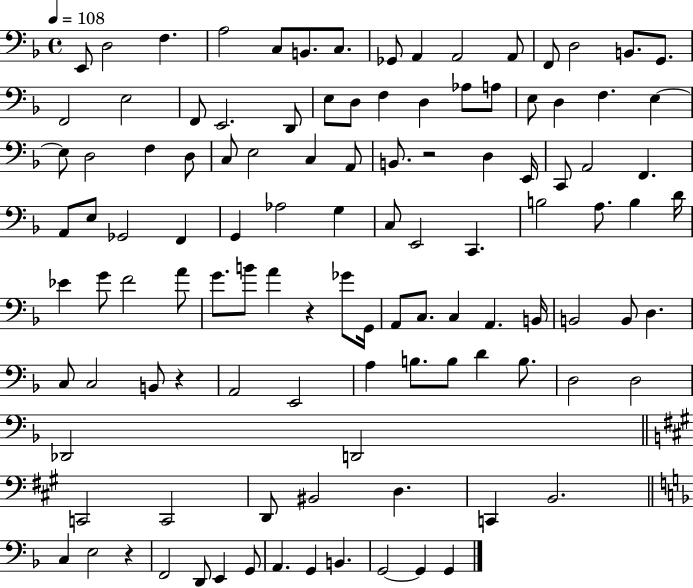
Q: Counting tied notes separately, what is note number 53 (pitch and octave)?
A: E2